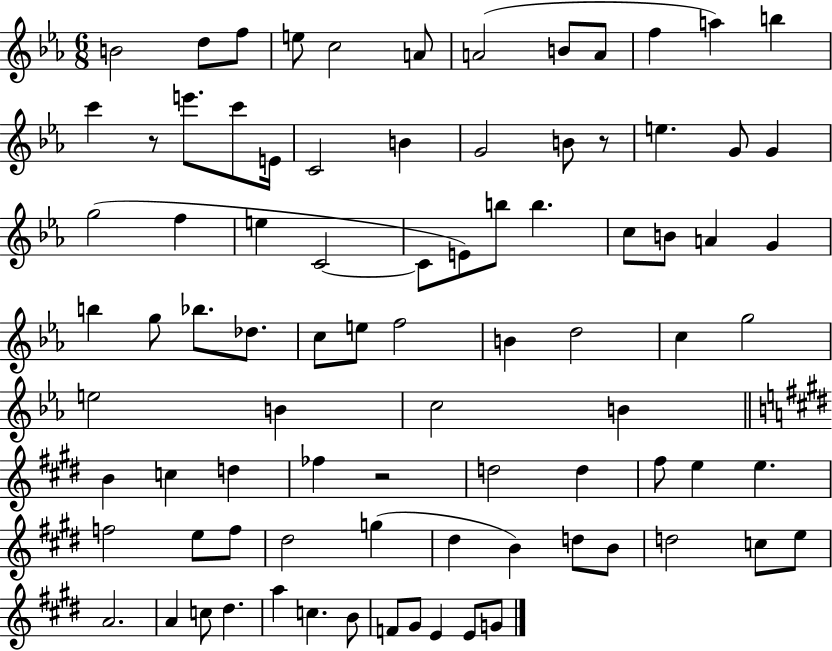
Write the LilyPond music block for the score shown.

{
  \clef treble
  \numericTimeSignature
  \time 6/8
  \key ees \major
  b'2 d''8 f''8 | e''8 c''2 a'8 | a'2( b'8 a'8 | f''4 a''4) b''4 | \break c'''4 r8 e'''8. c'''8 e'16 | c'2 b'4 | g'2 b'8 r8 | e''4. g'8 g'4 | \break g''2( f''4 | e''4 c'2~ | c'8 e'8) b''8 b''4. | c''8 b'8 a'4 g'4 | \break b''4 g''8 bes''8. des''8. | c''8 e''8 f''2 | b'4 d''2 | c''4 g''2 | \break e''2 b'4 | c''2 b'4 | \bar "||" \break \key e \major b'4 c''4 d''4 | fes''4 r2 | d''2 d''4 | fis''8 e''4 e''4. | \break f''2 e''8 f''8 | dis''2 g''4( | dis''4 b'4) d''8 b'8 | d''2 c''8 e''8 | \break a'2. | a'4 c''8 dis''4. | a''4 c''4. b'8 | f'8 gis'8 e'4 e'8 g'8 | \break \bar "|."
}